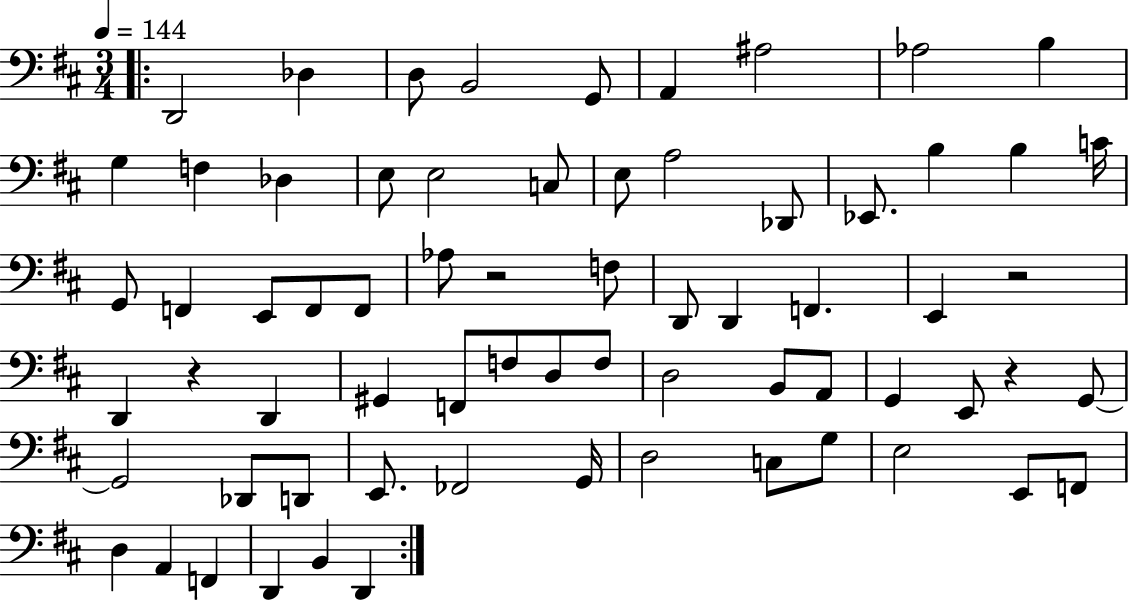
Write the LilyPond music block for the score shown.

{
  \clef bass
  \numericTimeSignature
  \time 3/4
  \key d \major
  \tempo 4 = 144
  \repeat volta 2 { \bar ".|:" d,2 des4 | d8 b,2 g,8 | a,4 ais2 | aes2 b4 | \break g4 f4 des4 | e8 e2 c8 | e8 a2 des,8 | ees,8. b4 b4 c'16 | \break g,8 f,4 e,8 f,8 f,8 | aes8 r2 f8 | d,8 d,4 f,4. | e,4 r2 | \break d,4 r4 d,4 | gis,4 f,8 f8 d8 f8 | d2 b,8 a,8 | g,4 e,8 r4 g,8~ | \break g,2 des,8 d,8 | e,8. fes,2 g,16 | d2 c8 g8 | e2 e,8 f,8 | \break d4 a,4 f,4 | d,4 b,4 d,4 | }
}